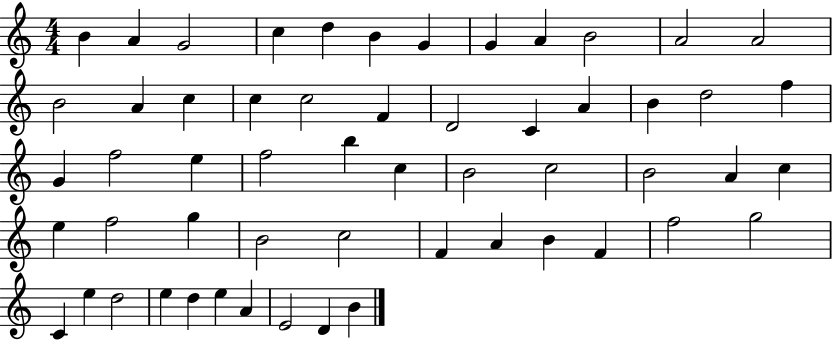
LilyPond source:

{
  \clef treble
  \numericTimeSignature
  \time 4/4
  \key c \major
  b'4 a'4 g'2 | c''4 d''4 b'4 g'4 | g'4 a'4 b'2 | a'2 a'2 | \break b'2 a'4 c''4 | c''4 c''2 f'4 | d'2 c'4 a'4 | b'4 d''2 f''4 | \break g'4 f''2 e''4 | f''2 b''4 c''4 | b'2 c''2 | b'2 a'4 c''4 | \break e''4 f''2 g''4 | b'2 c''2 | f'4 a'4 b'4 f'4 | f''2 g''2 | \break c'4 e''4 d''2 | e''4 d''4 e''4 a'4 | e'2 d'4 b'4 | \bar "|."
}